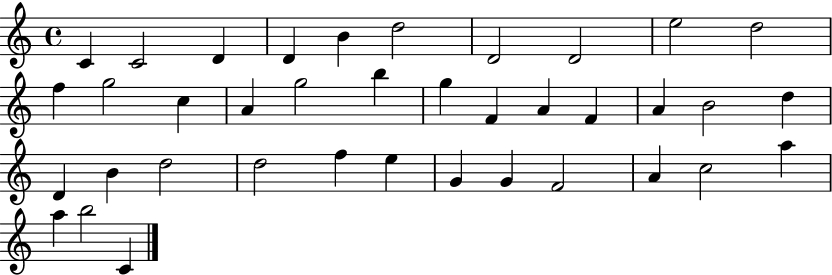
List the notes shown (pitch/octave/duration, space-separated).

C4/q C4/h D4/q D4/q B4/q D5/h D4/h D4/h E5/h D5/h F5/q G5/h C5/q A4/q G5/h B5/q G5/q F4/q A4/q F4/q A4/q B4/h D5/q D4/q B4/q D5/h D5/h F5/q E5/q G4/q G4/q F4/h A4/q C5/h A5/q A5/q B5/h C4/q